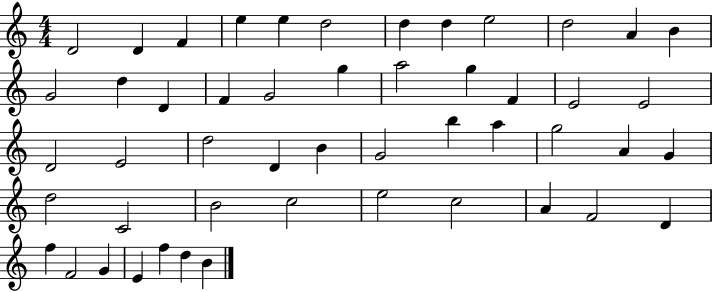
D4/h D4/q F4/q E5/q E5/q D5/h D5/q D5/q E5/h D5/h A4/q B4/q G4/h D5/q D4/q F4/q G4/h G5/q A5/h G5/q F4/q E4/h E4/h D4/h E4/h D5/h D4/q B4/q G4/h B5/q A5/q G5/h A4/q G4/q D5/h C4/h B4/h C5/h E5/h C5/h A4/q F4/h D4/q F5/q F4/h G4/q E4/q F5/q D5/q B4/q